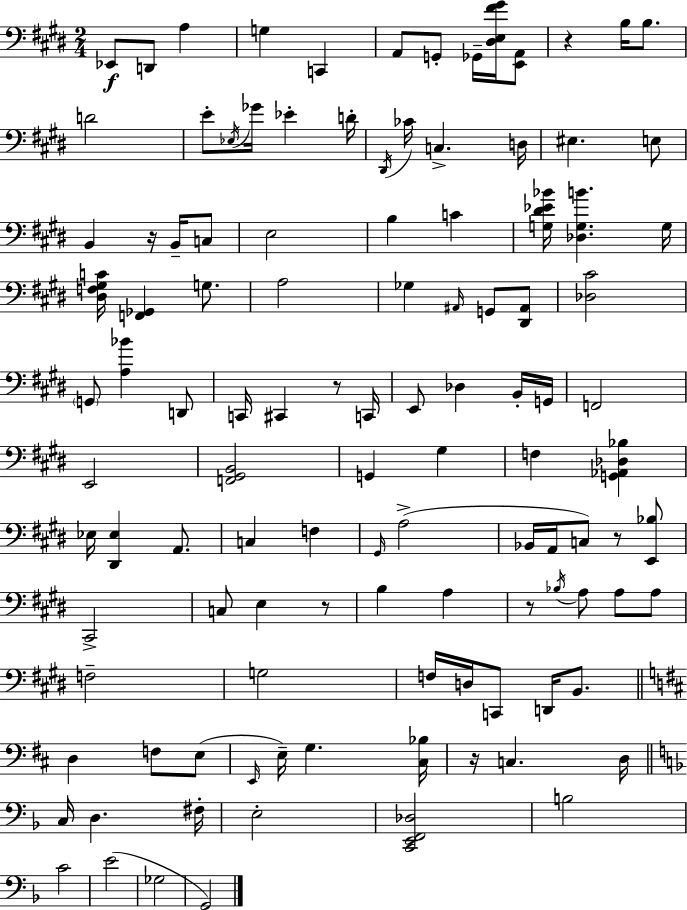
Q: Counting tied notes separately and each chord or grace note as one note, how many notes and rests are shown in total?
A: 112